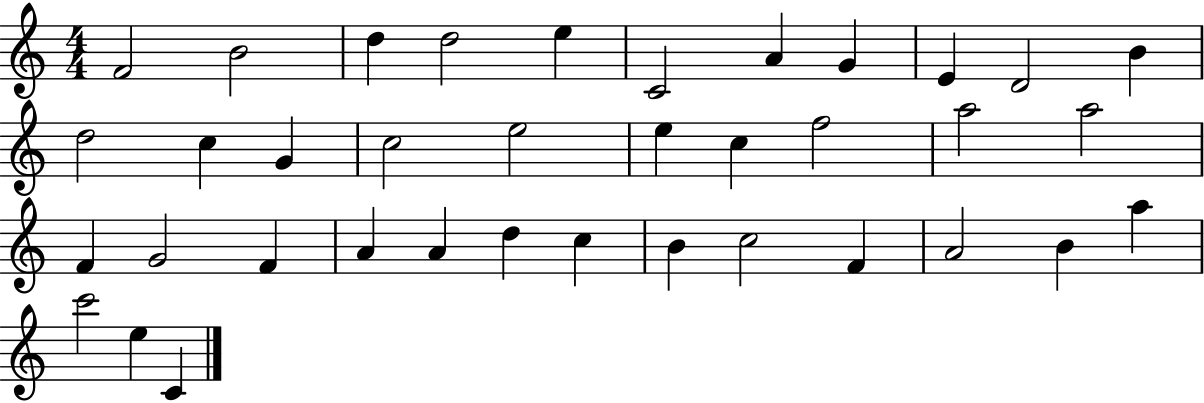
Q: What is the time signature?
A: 4/4